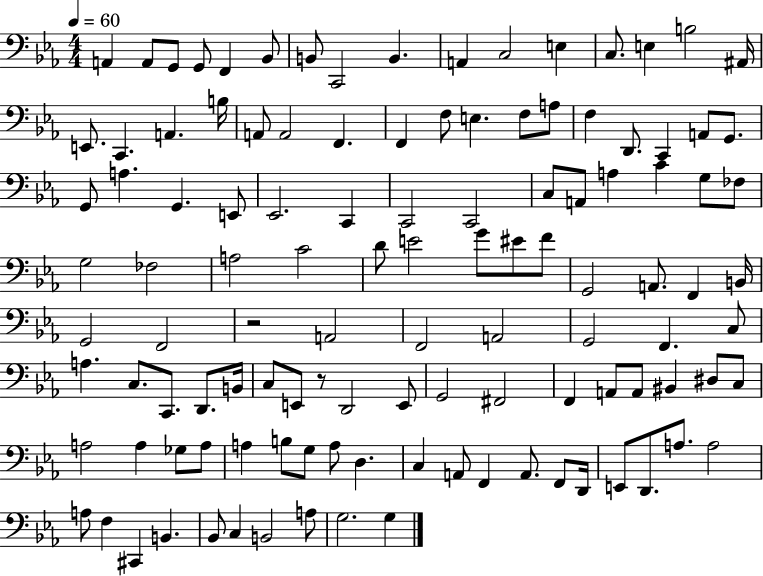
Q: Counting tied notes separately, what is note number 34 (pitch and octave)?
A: G2